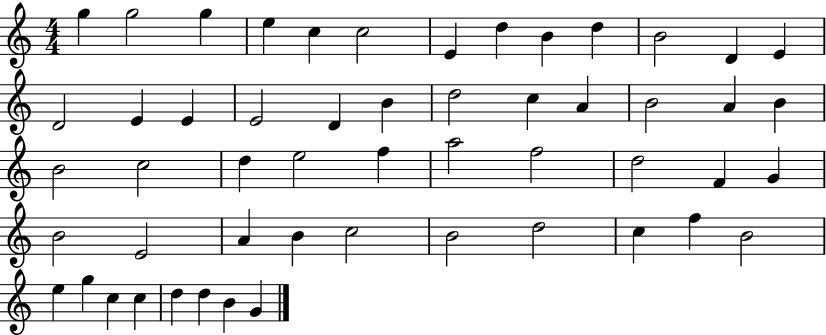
G5/q G5/h G5/q E5/q C5/q C5/h E4/q D5/q B4/q D5/q B4/h D4/q E4/q D4/h E4/q E4/q E4/h D4/q B4/q D5/h C5/q A4/q B4/h A4/q B4/q B4/h C5/h D5/q E5/h F5/q A5/h F5/h D5/h F4/q G4/q B4/h E4/h A4/q B4/q C5/h B4/h D5/h C5/q F5/q B4/h E5/q G5/q C5/q C5/q D5/q D5/q B4/q G4/q